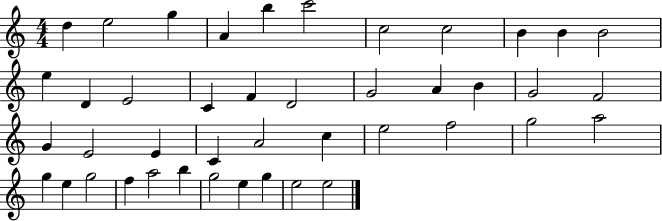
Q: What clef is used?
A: treble